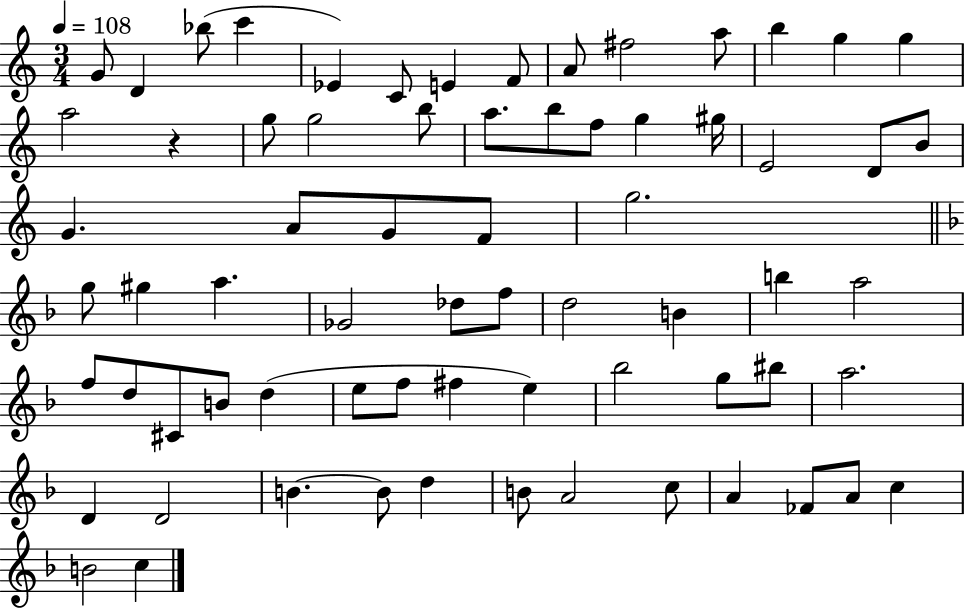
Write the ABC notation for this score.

X:1
T:
M:3/4
L:1/8
Q:1/4=108
K:C
G D2 (_b c'2 | _E2) C =E2 F | A ^f4 a | b2 g2 g2 |
a4 z2 | g g4 b | a3/2 b f g2 ^g/2 | E4 D B |
G3 A G F | g6 ||
K:F
g ^g2 a3 | _G4 _d f | d4 =B2 | =b2 a4 |
f d ^C =B (d2 | e f ^f2 e2) | b4 g ^b | a6 |
D2 D4 | =B3- =B d2 | =B A4 c | A2 _F A c2 |
=B4 c2 |]